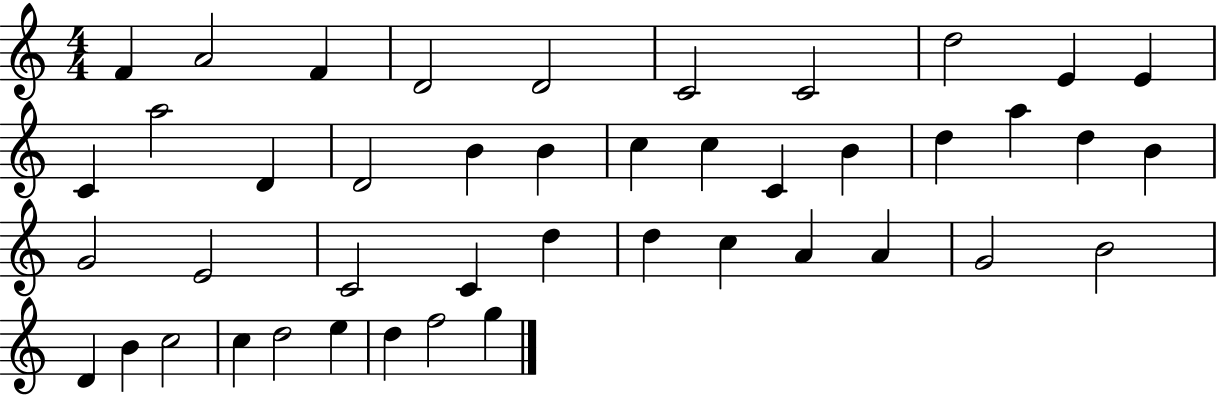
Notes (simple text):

F4/q A4/h F4/q D4/h D4/h C4/h C4/h D5/h E4/q E4/q C4/q A5/h D4/q D4/h B4/q B4/q C5/q C5/q C4/q B4/q D5/q A5/q D5/q B4/q G4/h E4/h C4/h C4/q D5/q D5/q C5/q A4/q A4/q G4/h B4/h D4/q B4/q C5/h C5/q D5/h E5/q D5/q F5/h G5/q